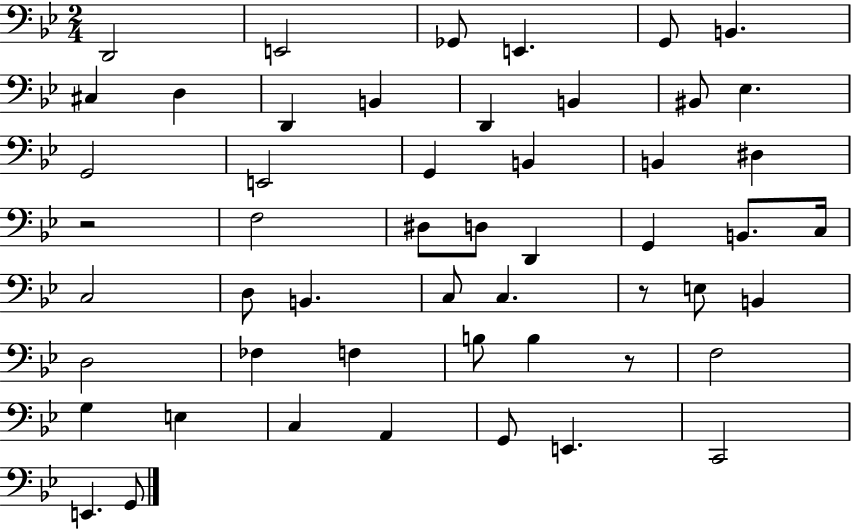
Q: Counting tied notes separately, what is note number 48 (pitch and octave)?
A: E2